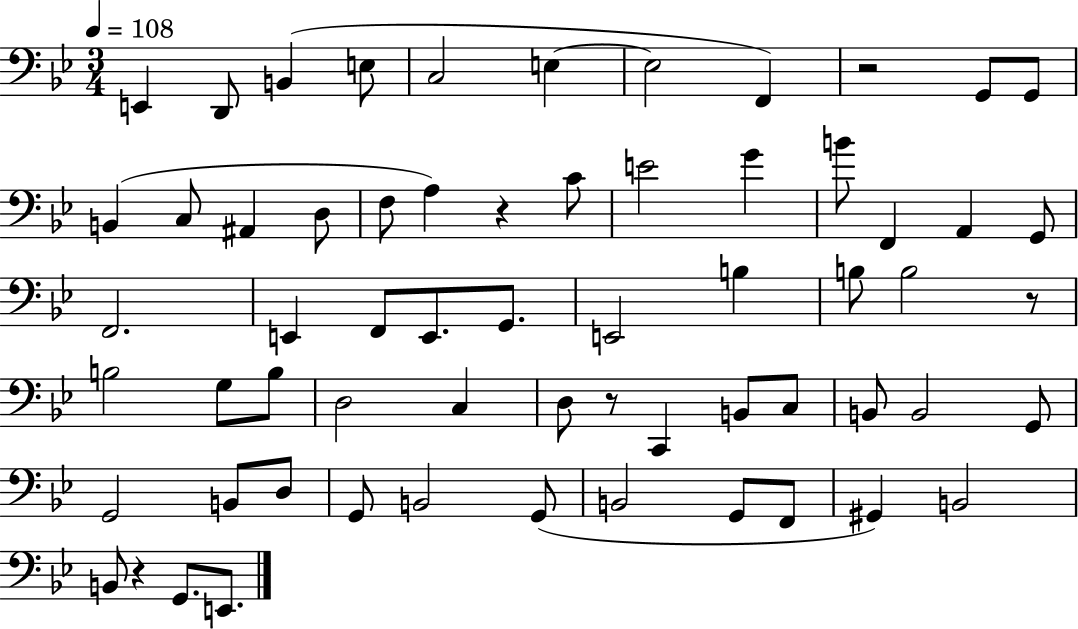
E2/q D2/e B2/q E3/e C3/h E3/q E3/h F2/q R/h G2/e G2/e B2/q C3/e A#2/q D3/e F3/e A3/q R/q C4/e E4/h G4/q B4/e F2/q A2/q G2/e F2/h. E2/q F2/e E2/e. G2/e. E2/h B3/q B3/e B3/h R/e B3/h G3/e B3/e D3/h C3/q D3/e R/e C2/q B2/e C3/e B2/e B2/h G2/e G2/h B2/e D3/e G2/e B2/h G2/e B2/h G2/e F2/e G#2/q B2/h B2/e R/q G2/e. E2/e.